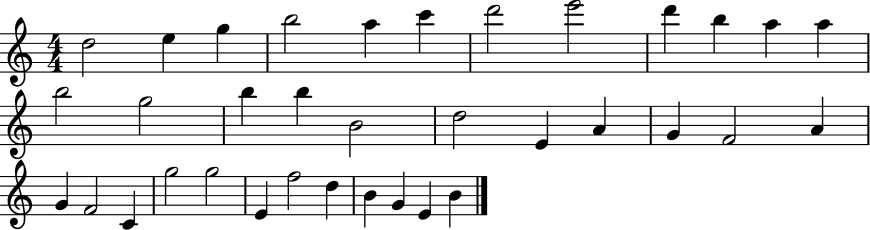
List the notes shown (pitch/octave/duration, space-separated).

D5/h E5/q G5/q B5/h A5/q C6/q D6/h E6/h D6/q B5/q A5/q A5/q B5/h G5/h B5/q B5/q B4/h D5/h E4/q A4/q G4/q F4/h A4/q G4/q F4/h C4/q G5/h G5/h E4/q F5/h D5/q B4/q G4/q E4/q B4/q